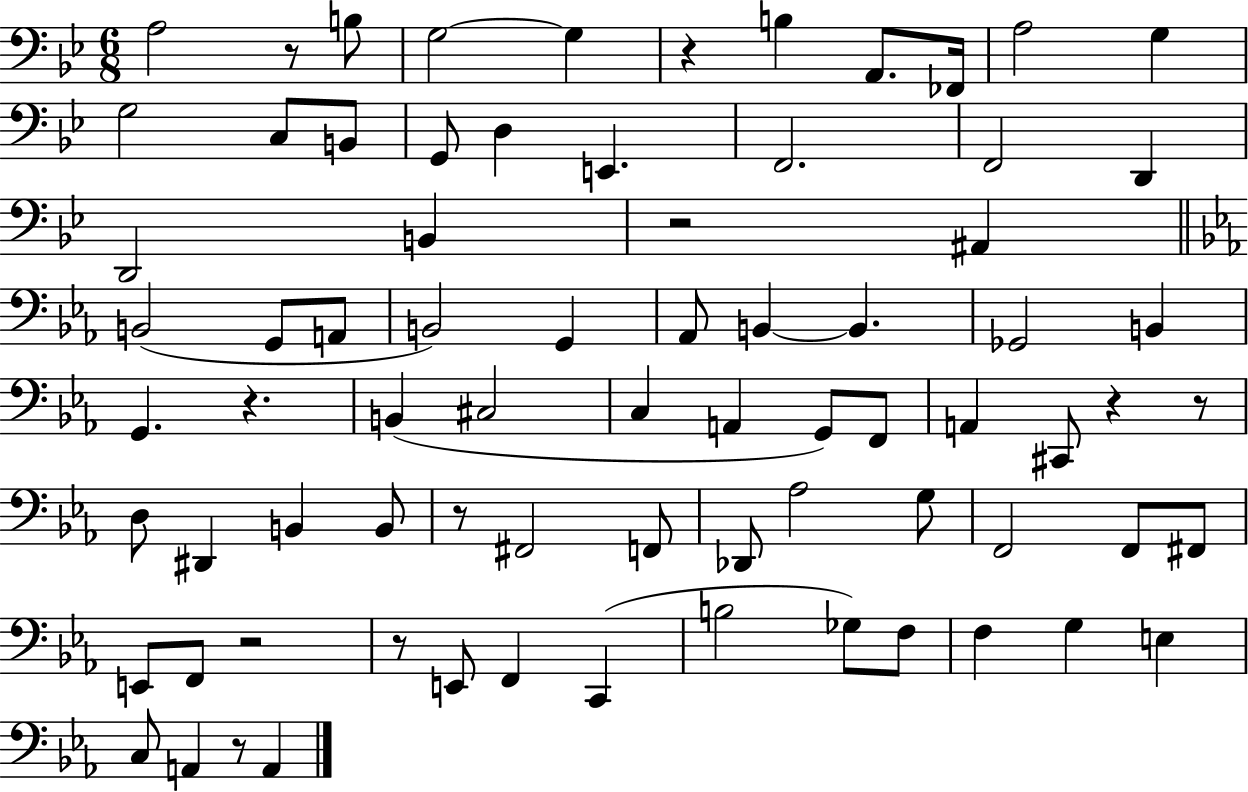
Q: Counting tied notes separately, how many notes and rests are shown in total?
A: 76